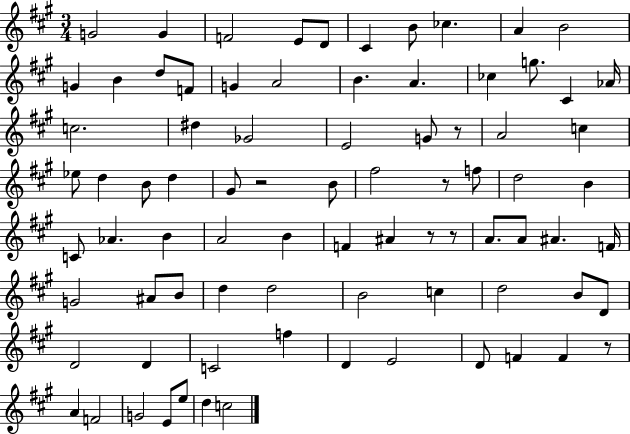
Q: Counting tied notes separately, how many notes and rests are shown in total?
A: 82